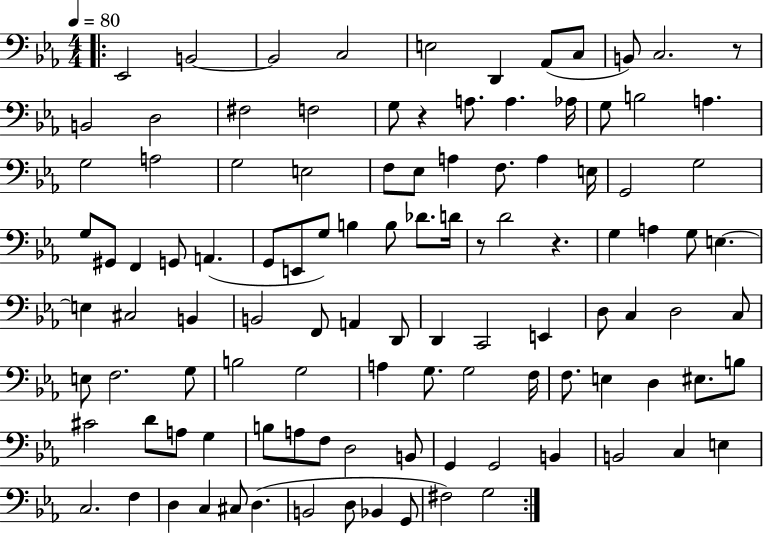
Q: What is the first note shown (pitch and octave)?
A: Eb2